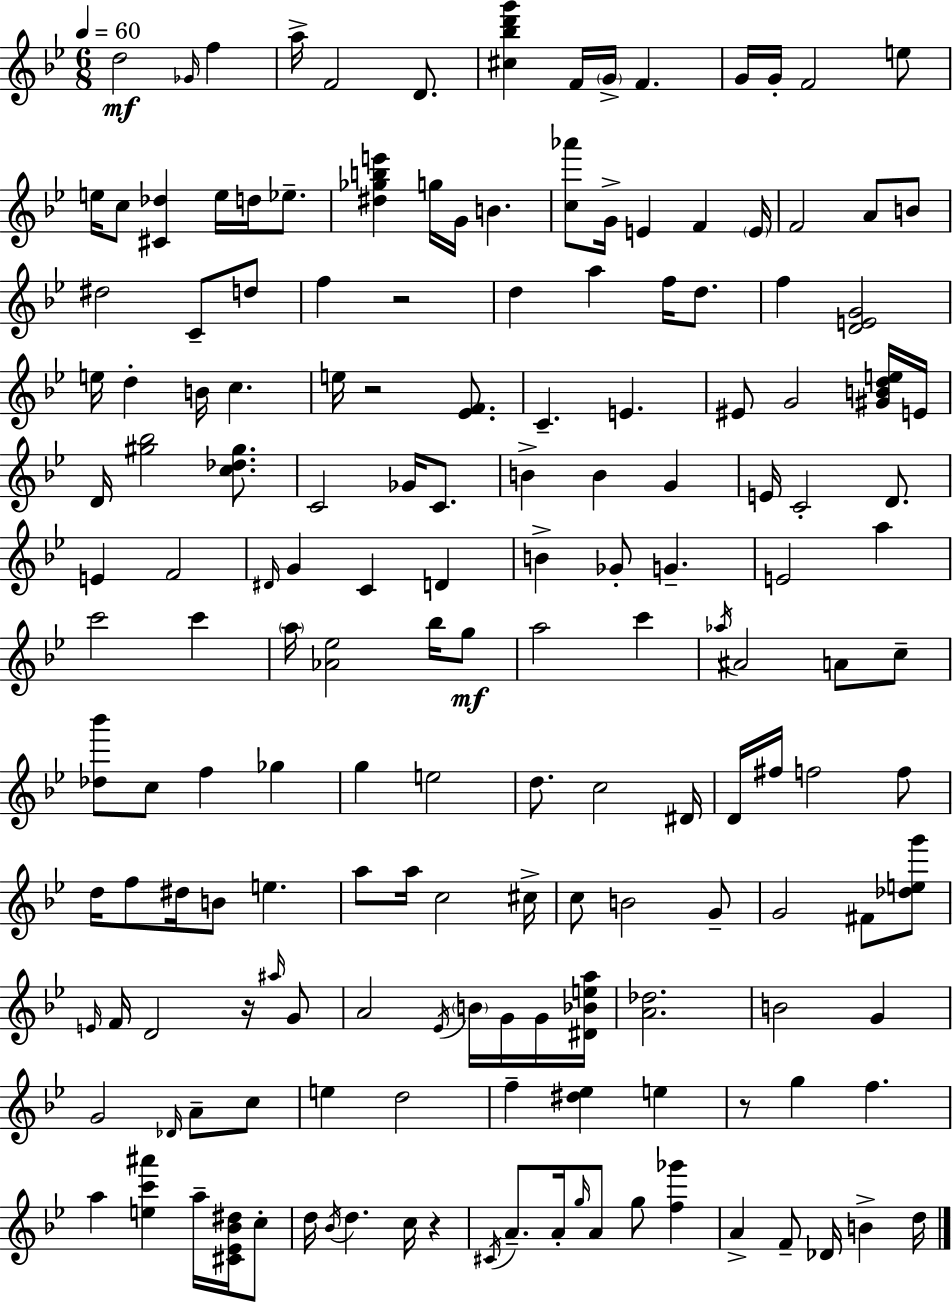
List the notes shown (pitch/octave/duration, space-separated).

D5/h {Gb4/s} F5/q A5/s F4/h D4/e. [C#5,Bb5,D6,G6]/q F4/s G4/s F4/q. G4/s G4/s F4/h E5/e E5/s C5/e [C#4,Db5]/q E5/s D5/s Eb5/e. [D#5,Gb5,B5,E6]/q G5/s G4/s B4/q. [C5,Ab6]/e G4/s E4/q F4/q E4/s F4/h A4/e B4/e D#5/h C4/e D5/e F5/q R/h D5/q A5/q F5/s D5/e. F5/q [D4,E4,G4]/h E5/s D5/q B4/s C5/q. E5/s R/h [Eb4,F4]/e. C4/q. E4/q. E#4/e G4/h [G#4,B4,D5,E5]/s E4/s D4/s [G#5,Bb5]/h [C5,Db5,G#5]/e. C4/h Gb4/s C4/e. B4/q B4/q G4/q E4/s C4/h D4/e. E4/q F4/h {D#4/s} G4/q C4/q D4/q B4/q Gb4/e G4/q. E4/h A5/q C6/h C6/q A5/s [Ab4,Eb5]/h Bb5/s G5/e A5/h C6/q {Ab5/s} A#4/h A4/e C5/e [Db5,Bb6]/e C5/e F5/q Gb5/q G5/q E5/h D5/e. C5/h D#4/s D4/s F#5/s F5/h F5/e D5/s F5/e D#5/s B4/e E5/q. A5/e A5/s C5/h C#5/s C5/e B4/h G4/e G4/h F#4/e [Db5,E5,G6]/e {E4/s} F4/s D4/h R/s {A#5/s} G4/e A4/h {Eb4/s} B4/s G4/s G4/s [D#4,Bb4,E5,A5]/s [A4,Db5]/h. B4/h G4/q G4/h {Db4/s} A4/e C5/e E5/q D5/h F5/q [D#5,Eb5]/q E5/q R/e G5/q F5/q. A5/q [E5,C6,A#6]/q A5/s [C#4,Eb4,Bb4,D#5]/s C5/e D5/s {Bb4/s} D5/q. C5/s R/q {C#4/s} A4/e. A4/s {G5/s} A4/e G5/e [F5,Gb6]/q A4/q F4/e Db4/s B4/q D5/s